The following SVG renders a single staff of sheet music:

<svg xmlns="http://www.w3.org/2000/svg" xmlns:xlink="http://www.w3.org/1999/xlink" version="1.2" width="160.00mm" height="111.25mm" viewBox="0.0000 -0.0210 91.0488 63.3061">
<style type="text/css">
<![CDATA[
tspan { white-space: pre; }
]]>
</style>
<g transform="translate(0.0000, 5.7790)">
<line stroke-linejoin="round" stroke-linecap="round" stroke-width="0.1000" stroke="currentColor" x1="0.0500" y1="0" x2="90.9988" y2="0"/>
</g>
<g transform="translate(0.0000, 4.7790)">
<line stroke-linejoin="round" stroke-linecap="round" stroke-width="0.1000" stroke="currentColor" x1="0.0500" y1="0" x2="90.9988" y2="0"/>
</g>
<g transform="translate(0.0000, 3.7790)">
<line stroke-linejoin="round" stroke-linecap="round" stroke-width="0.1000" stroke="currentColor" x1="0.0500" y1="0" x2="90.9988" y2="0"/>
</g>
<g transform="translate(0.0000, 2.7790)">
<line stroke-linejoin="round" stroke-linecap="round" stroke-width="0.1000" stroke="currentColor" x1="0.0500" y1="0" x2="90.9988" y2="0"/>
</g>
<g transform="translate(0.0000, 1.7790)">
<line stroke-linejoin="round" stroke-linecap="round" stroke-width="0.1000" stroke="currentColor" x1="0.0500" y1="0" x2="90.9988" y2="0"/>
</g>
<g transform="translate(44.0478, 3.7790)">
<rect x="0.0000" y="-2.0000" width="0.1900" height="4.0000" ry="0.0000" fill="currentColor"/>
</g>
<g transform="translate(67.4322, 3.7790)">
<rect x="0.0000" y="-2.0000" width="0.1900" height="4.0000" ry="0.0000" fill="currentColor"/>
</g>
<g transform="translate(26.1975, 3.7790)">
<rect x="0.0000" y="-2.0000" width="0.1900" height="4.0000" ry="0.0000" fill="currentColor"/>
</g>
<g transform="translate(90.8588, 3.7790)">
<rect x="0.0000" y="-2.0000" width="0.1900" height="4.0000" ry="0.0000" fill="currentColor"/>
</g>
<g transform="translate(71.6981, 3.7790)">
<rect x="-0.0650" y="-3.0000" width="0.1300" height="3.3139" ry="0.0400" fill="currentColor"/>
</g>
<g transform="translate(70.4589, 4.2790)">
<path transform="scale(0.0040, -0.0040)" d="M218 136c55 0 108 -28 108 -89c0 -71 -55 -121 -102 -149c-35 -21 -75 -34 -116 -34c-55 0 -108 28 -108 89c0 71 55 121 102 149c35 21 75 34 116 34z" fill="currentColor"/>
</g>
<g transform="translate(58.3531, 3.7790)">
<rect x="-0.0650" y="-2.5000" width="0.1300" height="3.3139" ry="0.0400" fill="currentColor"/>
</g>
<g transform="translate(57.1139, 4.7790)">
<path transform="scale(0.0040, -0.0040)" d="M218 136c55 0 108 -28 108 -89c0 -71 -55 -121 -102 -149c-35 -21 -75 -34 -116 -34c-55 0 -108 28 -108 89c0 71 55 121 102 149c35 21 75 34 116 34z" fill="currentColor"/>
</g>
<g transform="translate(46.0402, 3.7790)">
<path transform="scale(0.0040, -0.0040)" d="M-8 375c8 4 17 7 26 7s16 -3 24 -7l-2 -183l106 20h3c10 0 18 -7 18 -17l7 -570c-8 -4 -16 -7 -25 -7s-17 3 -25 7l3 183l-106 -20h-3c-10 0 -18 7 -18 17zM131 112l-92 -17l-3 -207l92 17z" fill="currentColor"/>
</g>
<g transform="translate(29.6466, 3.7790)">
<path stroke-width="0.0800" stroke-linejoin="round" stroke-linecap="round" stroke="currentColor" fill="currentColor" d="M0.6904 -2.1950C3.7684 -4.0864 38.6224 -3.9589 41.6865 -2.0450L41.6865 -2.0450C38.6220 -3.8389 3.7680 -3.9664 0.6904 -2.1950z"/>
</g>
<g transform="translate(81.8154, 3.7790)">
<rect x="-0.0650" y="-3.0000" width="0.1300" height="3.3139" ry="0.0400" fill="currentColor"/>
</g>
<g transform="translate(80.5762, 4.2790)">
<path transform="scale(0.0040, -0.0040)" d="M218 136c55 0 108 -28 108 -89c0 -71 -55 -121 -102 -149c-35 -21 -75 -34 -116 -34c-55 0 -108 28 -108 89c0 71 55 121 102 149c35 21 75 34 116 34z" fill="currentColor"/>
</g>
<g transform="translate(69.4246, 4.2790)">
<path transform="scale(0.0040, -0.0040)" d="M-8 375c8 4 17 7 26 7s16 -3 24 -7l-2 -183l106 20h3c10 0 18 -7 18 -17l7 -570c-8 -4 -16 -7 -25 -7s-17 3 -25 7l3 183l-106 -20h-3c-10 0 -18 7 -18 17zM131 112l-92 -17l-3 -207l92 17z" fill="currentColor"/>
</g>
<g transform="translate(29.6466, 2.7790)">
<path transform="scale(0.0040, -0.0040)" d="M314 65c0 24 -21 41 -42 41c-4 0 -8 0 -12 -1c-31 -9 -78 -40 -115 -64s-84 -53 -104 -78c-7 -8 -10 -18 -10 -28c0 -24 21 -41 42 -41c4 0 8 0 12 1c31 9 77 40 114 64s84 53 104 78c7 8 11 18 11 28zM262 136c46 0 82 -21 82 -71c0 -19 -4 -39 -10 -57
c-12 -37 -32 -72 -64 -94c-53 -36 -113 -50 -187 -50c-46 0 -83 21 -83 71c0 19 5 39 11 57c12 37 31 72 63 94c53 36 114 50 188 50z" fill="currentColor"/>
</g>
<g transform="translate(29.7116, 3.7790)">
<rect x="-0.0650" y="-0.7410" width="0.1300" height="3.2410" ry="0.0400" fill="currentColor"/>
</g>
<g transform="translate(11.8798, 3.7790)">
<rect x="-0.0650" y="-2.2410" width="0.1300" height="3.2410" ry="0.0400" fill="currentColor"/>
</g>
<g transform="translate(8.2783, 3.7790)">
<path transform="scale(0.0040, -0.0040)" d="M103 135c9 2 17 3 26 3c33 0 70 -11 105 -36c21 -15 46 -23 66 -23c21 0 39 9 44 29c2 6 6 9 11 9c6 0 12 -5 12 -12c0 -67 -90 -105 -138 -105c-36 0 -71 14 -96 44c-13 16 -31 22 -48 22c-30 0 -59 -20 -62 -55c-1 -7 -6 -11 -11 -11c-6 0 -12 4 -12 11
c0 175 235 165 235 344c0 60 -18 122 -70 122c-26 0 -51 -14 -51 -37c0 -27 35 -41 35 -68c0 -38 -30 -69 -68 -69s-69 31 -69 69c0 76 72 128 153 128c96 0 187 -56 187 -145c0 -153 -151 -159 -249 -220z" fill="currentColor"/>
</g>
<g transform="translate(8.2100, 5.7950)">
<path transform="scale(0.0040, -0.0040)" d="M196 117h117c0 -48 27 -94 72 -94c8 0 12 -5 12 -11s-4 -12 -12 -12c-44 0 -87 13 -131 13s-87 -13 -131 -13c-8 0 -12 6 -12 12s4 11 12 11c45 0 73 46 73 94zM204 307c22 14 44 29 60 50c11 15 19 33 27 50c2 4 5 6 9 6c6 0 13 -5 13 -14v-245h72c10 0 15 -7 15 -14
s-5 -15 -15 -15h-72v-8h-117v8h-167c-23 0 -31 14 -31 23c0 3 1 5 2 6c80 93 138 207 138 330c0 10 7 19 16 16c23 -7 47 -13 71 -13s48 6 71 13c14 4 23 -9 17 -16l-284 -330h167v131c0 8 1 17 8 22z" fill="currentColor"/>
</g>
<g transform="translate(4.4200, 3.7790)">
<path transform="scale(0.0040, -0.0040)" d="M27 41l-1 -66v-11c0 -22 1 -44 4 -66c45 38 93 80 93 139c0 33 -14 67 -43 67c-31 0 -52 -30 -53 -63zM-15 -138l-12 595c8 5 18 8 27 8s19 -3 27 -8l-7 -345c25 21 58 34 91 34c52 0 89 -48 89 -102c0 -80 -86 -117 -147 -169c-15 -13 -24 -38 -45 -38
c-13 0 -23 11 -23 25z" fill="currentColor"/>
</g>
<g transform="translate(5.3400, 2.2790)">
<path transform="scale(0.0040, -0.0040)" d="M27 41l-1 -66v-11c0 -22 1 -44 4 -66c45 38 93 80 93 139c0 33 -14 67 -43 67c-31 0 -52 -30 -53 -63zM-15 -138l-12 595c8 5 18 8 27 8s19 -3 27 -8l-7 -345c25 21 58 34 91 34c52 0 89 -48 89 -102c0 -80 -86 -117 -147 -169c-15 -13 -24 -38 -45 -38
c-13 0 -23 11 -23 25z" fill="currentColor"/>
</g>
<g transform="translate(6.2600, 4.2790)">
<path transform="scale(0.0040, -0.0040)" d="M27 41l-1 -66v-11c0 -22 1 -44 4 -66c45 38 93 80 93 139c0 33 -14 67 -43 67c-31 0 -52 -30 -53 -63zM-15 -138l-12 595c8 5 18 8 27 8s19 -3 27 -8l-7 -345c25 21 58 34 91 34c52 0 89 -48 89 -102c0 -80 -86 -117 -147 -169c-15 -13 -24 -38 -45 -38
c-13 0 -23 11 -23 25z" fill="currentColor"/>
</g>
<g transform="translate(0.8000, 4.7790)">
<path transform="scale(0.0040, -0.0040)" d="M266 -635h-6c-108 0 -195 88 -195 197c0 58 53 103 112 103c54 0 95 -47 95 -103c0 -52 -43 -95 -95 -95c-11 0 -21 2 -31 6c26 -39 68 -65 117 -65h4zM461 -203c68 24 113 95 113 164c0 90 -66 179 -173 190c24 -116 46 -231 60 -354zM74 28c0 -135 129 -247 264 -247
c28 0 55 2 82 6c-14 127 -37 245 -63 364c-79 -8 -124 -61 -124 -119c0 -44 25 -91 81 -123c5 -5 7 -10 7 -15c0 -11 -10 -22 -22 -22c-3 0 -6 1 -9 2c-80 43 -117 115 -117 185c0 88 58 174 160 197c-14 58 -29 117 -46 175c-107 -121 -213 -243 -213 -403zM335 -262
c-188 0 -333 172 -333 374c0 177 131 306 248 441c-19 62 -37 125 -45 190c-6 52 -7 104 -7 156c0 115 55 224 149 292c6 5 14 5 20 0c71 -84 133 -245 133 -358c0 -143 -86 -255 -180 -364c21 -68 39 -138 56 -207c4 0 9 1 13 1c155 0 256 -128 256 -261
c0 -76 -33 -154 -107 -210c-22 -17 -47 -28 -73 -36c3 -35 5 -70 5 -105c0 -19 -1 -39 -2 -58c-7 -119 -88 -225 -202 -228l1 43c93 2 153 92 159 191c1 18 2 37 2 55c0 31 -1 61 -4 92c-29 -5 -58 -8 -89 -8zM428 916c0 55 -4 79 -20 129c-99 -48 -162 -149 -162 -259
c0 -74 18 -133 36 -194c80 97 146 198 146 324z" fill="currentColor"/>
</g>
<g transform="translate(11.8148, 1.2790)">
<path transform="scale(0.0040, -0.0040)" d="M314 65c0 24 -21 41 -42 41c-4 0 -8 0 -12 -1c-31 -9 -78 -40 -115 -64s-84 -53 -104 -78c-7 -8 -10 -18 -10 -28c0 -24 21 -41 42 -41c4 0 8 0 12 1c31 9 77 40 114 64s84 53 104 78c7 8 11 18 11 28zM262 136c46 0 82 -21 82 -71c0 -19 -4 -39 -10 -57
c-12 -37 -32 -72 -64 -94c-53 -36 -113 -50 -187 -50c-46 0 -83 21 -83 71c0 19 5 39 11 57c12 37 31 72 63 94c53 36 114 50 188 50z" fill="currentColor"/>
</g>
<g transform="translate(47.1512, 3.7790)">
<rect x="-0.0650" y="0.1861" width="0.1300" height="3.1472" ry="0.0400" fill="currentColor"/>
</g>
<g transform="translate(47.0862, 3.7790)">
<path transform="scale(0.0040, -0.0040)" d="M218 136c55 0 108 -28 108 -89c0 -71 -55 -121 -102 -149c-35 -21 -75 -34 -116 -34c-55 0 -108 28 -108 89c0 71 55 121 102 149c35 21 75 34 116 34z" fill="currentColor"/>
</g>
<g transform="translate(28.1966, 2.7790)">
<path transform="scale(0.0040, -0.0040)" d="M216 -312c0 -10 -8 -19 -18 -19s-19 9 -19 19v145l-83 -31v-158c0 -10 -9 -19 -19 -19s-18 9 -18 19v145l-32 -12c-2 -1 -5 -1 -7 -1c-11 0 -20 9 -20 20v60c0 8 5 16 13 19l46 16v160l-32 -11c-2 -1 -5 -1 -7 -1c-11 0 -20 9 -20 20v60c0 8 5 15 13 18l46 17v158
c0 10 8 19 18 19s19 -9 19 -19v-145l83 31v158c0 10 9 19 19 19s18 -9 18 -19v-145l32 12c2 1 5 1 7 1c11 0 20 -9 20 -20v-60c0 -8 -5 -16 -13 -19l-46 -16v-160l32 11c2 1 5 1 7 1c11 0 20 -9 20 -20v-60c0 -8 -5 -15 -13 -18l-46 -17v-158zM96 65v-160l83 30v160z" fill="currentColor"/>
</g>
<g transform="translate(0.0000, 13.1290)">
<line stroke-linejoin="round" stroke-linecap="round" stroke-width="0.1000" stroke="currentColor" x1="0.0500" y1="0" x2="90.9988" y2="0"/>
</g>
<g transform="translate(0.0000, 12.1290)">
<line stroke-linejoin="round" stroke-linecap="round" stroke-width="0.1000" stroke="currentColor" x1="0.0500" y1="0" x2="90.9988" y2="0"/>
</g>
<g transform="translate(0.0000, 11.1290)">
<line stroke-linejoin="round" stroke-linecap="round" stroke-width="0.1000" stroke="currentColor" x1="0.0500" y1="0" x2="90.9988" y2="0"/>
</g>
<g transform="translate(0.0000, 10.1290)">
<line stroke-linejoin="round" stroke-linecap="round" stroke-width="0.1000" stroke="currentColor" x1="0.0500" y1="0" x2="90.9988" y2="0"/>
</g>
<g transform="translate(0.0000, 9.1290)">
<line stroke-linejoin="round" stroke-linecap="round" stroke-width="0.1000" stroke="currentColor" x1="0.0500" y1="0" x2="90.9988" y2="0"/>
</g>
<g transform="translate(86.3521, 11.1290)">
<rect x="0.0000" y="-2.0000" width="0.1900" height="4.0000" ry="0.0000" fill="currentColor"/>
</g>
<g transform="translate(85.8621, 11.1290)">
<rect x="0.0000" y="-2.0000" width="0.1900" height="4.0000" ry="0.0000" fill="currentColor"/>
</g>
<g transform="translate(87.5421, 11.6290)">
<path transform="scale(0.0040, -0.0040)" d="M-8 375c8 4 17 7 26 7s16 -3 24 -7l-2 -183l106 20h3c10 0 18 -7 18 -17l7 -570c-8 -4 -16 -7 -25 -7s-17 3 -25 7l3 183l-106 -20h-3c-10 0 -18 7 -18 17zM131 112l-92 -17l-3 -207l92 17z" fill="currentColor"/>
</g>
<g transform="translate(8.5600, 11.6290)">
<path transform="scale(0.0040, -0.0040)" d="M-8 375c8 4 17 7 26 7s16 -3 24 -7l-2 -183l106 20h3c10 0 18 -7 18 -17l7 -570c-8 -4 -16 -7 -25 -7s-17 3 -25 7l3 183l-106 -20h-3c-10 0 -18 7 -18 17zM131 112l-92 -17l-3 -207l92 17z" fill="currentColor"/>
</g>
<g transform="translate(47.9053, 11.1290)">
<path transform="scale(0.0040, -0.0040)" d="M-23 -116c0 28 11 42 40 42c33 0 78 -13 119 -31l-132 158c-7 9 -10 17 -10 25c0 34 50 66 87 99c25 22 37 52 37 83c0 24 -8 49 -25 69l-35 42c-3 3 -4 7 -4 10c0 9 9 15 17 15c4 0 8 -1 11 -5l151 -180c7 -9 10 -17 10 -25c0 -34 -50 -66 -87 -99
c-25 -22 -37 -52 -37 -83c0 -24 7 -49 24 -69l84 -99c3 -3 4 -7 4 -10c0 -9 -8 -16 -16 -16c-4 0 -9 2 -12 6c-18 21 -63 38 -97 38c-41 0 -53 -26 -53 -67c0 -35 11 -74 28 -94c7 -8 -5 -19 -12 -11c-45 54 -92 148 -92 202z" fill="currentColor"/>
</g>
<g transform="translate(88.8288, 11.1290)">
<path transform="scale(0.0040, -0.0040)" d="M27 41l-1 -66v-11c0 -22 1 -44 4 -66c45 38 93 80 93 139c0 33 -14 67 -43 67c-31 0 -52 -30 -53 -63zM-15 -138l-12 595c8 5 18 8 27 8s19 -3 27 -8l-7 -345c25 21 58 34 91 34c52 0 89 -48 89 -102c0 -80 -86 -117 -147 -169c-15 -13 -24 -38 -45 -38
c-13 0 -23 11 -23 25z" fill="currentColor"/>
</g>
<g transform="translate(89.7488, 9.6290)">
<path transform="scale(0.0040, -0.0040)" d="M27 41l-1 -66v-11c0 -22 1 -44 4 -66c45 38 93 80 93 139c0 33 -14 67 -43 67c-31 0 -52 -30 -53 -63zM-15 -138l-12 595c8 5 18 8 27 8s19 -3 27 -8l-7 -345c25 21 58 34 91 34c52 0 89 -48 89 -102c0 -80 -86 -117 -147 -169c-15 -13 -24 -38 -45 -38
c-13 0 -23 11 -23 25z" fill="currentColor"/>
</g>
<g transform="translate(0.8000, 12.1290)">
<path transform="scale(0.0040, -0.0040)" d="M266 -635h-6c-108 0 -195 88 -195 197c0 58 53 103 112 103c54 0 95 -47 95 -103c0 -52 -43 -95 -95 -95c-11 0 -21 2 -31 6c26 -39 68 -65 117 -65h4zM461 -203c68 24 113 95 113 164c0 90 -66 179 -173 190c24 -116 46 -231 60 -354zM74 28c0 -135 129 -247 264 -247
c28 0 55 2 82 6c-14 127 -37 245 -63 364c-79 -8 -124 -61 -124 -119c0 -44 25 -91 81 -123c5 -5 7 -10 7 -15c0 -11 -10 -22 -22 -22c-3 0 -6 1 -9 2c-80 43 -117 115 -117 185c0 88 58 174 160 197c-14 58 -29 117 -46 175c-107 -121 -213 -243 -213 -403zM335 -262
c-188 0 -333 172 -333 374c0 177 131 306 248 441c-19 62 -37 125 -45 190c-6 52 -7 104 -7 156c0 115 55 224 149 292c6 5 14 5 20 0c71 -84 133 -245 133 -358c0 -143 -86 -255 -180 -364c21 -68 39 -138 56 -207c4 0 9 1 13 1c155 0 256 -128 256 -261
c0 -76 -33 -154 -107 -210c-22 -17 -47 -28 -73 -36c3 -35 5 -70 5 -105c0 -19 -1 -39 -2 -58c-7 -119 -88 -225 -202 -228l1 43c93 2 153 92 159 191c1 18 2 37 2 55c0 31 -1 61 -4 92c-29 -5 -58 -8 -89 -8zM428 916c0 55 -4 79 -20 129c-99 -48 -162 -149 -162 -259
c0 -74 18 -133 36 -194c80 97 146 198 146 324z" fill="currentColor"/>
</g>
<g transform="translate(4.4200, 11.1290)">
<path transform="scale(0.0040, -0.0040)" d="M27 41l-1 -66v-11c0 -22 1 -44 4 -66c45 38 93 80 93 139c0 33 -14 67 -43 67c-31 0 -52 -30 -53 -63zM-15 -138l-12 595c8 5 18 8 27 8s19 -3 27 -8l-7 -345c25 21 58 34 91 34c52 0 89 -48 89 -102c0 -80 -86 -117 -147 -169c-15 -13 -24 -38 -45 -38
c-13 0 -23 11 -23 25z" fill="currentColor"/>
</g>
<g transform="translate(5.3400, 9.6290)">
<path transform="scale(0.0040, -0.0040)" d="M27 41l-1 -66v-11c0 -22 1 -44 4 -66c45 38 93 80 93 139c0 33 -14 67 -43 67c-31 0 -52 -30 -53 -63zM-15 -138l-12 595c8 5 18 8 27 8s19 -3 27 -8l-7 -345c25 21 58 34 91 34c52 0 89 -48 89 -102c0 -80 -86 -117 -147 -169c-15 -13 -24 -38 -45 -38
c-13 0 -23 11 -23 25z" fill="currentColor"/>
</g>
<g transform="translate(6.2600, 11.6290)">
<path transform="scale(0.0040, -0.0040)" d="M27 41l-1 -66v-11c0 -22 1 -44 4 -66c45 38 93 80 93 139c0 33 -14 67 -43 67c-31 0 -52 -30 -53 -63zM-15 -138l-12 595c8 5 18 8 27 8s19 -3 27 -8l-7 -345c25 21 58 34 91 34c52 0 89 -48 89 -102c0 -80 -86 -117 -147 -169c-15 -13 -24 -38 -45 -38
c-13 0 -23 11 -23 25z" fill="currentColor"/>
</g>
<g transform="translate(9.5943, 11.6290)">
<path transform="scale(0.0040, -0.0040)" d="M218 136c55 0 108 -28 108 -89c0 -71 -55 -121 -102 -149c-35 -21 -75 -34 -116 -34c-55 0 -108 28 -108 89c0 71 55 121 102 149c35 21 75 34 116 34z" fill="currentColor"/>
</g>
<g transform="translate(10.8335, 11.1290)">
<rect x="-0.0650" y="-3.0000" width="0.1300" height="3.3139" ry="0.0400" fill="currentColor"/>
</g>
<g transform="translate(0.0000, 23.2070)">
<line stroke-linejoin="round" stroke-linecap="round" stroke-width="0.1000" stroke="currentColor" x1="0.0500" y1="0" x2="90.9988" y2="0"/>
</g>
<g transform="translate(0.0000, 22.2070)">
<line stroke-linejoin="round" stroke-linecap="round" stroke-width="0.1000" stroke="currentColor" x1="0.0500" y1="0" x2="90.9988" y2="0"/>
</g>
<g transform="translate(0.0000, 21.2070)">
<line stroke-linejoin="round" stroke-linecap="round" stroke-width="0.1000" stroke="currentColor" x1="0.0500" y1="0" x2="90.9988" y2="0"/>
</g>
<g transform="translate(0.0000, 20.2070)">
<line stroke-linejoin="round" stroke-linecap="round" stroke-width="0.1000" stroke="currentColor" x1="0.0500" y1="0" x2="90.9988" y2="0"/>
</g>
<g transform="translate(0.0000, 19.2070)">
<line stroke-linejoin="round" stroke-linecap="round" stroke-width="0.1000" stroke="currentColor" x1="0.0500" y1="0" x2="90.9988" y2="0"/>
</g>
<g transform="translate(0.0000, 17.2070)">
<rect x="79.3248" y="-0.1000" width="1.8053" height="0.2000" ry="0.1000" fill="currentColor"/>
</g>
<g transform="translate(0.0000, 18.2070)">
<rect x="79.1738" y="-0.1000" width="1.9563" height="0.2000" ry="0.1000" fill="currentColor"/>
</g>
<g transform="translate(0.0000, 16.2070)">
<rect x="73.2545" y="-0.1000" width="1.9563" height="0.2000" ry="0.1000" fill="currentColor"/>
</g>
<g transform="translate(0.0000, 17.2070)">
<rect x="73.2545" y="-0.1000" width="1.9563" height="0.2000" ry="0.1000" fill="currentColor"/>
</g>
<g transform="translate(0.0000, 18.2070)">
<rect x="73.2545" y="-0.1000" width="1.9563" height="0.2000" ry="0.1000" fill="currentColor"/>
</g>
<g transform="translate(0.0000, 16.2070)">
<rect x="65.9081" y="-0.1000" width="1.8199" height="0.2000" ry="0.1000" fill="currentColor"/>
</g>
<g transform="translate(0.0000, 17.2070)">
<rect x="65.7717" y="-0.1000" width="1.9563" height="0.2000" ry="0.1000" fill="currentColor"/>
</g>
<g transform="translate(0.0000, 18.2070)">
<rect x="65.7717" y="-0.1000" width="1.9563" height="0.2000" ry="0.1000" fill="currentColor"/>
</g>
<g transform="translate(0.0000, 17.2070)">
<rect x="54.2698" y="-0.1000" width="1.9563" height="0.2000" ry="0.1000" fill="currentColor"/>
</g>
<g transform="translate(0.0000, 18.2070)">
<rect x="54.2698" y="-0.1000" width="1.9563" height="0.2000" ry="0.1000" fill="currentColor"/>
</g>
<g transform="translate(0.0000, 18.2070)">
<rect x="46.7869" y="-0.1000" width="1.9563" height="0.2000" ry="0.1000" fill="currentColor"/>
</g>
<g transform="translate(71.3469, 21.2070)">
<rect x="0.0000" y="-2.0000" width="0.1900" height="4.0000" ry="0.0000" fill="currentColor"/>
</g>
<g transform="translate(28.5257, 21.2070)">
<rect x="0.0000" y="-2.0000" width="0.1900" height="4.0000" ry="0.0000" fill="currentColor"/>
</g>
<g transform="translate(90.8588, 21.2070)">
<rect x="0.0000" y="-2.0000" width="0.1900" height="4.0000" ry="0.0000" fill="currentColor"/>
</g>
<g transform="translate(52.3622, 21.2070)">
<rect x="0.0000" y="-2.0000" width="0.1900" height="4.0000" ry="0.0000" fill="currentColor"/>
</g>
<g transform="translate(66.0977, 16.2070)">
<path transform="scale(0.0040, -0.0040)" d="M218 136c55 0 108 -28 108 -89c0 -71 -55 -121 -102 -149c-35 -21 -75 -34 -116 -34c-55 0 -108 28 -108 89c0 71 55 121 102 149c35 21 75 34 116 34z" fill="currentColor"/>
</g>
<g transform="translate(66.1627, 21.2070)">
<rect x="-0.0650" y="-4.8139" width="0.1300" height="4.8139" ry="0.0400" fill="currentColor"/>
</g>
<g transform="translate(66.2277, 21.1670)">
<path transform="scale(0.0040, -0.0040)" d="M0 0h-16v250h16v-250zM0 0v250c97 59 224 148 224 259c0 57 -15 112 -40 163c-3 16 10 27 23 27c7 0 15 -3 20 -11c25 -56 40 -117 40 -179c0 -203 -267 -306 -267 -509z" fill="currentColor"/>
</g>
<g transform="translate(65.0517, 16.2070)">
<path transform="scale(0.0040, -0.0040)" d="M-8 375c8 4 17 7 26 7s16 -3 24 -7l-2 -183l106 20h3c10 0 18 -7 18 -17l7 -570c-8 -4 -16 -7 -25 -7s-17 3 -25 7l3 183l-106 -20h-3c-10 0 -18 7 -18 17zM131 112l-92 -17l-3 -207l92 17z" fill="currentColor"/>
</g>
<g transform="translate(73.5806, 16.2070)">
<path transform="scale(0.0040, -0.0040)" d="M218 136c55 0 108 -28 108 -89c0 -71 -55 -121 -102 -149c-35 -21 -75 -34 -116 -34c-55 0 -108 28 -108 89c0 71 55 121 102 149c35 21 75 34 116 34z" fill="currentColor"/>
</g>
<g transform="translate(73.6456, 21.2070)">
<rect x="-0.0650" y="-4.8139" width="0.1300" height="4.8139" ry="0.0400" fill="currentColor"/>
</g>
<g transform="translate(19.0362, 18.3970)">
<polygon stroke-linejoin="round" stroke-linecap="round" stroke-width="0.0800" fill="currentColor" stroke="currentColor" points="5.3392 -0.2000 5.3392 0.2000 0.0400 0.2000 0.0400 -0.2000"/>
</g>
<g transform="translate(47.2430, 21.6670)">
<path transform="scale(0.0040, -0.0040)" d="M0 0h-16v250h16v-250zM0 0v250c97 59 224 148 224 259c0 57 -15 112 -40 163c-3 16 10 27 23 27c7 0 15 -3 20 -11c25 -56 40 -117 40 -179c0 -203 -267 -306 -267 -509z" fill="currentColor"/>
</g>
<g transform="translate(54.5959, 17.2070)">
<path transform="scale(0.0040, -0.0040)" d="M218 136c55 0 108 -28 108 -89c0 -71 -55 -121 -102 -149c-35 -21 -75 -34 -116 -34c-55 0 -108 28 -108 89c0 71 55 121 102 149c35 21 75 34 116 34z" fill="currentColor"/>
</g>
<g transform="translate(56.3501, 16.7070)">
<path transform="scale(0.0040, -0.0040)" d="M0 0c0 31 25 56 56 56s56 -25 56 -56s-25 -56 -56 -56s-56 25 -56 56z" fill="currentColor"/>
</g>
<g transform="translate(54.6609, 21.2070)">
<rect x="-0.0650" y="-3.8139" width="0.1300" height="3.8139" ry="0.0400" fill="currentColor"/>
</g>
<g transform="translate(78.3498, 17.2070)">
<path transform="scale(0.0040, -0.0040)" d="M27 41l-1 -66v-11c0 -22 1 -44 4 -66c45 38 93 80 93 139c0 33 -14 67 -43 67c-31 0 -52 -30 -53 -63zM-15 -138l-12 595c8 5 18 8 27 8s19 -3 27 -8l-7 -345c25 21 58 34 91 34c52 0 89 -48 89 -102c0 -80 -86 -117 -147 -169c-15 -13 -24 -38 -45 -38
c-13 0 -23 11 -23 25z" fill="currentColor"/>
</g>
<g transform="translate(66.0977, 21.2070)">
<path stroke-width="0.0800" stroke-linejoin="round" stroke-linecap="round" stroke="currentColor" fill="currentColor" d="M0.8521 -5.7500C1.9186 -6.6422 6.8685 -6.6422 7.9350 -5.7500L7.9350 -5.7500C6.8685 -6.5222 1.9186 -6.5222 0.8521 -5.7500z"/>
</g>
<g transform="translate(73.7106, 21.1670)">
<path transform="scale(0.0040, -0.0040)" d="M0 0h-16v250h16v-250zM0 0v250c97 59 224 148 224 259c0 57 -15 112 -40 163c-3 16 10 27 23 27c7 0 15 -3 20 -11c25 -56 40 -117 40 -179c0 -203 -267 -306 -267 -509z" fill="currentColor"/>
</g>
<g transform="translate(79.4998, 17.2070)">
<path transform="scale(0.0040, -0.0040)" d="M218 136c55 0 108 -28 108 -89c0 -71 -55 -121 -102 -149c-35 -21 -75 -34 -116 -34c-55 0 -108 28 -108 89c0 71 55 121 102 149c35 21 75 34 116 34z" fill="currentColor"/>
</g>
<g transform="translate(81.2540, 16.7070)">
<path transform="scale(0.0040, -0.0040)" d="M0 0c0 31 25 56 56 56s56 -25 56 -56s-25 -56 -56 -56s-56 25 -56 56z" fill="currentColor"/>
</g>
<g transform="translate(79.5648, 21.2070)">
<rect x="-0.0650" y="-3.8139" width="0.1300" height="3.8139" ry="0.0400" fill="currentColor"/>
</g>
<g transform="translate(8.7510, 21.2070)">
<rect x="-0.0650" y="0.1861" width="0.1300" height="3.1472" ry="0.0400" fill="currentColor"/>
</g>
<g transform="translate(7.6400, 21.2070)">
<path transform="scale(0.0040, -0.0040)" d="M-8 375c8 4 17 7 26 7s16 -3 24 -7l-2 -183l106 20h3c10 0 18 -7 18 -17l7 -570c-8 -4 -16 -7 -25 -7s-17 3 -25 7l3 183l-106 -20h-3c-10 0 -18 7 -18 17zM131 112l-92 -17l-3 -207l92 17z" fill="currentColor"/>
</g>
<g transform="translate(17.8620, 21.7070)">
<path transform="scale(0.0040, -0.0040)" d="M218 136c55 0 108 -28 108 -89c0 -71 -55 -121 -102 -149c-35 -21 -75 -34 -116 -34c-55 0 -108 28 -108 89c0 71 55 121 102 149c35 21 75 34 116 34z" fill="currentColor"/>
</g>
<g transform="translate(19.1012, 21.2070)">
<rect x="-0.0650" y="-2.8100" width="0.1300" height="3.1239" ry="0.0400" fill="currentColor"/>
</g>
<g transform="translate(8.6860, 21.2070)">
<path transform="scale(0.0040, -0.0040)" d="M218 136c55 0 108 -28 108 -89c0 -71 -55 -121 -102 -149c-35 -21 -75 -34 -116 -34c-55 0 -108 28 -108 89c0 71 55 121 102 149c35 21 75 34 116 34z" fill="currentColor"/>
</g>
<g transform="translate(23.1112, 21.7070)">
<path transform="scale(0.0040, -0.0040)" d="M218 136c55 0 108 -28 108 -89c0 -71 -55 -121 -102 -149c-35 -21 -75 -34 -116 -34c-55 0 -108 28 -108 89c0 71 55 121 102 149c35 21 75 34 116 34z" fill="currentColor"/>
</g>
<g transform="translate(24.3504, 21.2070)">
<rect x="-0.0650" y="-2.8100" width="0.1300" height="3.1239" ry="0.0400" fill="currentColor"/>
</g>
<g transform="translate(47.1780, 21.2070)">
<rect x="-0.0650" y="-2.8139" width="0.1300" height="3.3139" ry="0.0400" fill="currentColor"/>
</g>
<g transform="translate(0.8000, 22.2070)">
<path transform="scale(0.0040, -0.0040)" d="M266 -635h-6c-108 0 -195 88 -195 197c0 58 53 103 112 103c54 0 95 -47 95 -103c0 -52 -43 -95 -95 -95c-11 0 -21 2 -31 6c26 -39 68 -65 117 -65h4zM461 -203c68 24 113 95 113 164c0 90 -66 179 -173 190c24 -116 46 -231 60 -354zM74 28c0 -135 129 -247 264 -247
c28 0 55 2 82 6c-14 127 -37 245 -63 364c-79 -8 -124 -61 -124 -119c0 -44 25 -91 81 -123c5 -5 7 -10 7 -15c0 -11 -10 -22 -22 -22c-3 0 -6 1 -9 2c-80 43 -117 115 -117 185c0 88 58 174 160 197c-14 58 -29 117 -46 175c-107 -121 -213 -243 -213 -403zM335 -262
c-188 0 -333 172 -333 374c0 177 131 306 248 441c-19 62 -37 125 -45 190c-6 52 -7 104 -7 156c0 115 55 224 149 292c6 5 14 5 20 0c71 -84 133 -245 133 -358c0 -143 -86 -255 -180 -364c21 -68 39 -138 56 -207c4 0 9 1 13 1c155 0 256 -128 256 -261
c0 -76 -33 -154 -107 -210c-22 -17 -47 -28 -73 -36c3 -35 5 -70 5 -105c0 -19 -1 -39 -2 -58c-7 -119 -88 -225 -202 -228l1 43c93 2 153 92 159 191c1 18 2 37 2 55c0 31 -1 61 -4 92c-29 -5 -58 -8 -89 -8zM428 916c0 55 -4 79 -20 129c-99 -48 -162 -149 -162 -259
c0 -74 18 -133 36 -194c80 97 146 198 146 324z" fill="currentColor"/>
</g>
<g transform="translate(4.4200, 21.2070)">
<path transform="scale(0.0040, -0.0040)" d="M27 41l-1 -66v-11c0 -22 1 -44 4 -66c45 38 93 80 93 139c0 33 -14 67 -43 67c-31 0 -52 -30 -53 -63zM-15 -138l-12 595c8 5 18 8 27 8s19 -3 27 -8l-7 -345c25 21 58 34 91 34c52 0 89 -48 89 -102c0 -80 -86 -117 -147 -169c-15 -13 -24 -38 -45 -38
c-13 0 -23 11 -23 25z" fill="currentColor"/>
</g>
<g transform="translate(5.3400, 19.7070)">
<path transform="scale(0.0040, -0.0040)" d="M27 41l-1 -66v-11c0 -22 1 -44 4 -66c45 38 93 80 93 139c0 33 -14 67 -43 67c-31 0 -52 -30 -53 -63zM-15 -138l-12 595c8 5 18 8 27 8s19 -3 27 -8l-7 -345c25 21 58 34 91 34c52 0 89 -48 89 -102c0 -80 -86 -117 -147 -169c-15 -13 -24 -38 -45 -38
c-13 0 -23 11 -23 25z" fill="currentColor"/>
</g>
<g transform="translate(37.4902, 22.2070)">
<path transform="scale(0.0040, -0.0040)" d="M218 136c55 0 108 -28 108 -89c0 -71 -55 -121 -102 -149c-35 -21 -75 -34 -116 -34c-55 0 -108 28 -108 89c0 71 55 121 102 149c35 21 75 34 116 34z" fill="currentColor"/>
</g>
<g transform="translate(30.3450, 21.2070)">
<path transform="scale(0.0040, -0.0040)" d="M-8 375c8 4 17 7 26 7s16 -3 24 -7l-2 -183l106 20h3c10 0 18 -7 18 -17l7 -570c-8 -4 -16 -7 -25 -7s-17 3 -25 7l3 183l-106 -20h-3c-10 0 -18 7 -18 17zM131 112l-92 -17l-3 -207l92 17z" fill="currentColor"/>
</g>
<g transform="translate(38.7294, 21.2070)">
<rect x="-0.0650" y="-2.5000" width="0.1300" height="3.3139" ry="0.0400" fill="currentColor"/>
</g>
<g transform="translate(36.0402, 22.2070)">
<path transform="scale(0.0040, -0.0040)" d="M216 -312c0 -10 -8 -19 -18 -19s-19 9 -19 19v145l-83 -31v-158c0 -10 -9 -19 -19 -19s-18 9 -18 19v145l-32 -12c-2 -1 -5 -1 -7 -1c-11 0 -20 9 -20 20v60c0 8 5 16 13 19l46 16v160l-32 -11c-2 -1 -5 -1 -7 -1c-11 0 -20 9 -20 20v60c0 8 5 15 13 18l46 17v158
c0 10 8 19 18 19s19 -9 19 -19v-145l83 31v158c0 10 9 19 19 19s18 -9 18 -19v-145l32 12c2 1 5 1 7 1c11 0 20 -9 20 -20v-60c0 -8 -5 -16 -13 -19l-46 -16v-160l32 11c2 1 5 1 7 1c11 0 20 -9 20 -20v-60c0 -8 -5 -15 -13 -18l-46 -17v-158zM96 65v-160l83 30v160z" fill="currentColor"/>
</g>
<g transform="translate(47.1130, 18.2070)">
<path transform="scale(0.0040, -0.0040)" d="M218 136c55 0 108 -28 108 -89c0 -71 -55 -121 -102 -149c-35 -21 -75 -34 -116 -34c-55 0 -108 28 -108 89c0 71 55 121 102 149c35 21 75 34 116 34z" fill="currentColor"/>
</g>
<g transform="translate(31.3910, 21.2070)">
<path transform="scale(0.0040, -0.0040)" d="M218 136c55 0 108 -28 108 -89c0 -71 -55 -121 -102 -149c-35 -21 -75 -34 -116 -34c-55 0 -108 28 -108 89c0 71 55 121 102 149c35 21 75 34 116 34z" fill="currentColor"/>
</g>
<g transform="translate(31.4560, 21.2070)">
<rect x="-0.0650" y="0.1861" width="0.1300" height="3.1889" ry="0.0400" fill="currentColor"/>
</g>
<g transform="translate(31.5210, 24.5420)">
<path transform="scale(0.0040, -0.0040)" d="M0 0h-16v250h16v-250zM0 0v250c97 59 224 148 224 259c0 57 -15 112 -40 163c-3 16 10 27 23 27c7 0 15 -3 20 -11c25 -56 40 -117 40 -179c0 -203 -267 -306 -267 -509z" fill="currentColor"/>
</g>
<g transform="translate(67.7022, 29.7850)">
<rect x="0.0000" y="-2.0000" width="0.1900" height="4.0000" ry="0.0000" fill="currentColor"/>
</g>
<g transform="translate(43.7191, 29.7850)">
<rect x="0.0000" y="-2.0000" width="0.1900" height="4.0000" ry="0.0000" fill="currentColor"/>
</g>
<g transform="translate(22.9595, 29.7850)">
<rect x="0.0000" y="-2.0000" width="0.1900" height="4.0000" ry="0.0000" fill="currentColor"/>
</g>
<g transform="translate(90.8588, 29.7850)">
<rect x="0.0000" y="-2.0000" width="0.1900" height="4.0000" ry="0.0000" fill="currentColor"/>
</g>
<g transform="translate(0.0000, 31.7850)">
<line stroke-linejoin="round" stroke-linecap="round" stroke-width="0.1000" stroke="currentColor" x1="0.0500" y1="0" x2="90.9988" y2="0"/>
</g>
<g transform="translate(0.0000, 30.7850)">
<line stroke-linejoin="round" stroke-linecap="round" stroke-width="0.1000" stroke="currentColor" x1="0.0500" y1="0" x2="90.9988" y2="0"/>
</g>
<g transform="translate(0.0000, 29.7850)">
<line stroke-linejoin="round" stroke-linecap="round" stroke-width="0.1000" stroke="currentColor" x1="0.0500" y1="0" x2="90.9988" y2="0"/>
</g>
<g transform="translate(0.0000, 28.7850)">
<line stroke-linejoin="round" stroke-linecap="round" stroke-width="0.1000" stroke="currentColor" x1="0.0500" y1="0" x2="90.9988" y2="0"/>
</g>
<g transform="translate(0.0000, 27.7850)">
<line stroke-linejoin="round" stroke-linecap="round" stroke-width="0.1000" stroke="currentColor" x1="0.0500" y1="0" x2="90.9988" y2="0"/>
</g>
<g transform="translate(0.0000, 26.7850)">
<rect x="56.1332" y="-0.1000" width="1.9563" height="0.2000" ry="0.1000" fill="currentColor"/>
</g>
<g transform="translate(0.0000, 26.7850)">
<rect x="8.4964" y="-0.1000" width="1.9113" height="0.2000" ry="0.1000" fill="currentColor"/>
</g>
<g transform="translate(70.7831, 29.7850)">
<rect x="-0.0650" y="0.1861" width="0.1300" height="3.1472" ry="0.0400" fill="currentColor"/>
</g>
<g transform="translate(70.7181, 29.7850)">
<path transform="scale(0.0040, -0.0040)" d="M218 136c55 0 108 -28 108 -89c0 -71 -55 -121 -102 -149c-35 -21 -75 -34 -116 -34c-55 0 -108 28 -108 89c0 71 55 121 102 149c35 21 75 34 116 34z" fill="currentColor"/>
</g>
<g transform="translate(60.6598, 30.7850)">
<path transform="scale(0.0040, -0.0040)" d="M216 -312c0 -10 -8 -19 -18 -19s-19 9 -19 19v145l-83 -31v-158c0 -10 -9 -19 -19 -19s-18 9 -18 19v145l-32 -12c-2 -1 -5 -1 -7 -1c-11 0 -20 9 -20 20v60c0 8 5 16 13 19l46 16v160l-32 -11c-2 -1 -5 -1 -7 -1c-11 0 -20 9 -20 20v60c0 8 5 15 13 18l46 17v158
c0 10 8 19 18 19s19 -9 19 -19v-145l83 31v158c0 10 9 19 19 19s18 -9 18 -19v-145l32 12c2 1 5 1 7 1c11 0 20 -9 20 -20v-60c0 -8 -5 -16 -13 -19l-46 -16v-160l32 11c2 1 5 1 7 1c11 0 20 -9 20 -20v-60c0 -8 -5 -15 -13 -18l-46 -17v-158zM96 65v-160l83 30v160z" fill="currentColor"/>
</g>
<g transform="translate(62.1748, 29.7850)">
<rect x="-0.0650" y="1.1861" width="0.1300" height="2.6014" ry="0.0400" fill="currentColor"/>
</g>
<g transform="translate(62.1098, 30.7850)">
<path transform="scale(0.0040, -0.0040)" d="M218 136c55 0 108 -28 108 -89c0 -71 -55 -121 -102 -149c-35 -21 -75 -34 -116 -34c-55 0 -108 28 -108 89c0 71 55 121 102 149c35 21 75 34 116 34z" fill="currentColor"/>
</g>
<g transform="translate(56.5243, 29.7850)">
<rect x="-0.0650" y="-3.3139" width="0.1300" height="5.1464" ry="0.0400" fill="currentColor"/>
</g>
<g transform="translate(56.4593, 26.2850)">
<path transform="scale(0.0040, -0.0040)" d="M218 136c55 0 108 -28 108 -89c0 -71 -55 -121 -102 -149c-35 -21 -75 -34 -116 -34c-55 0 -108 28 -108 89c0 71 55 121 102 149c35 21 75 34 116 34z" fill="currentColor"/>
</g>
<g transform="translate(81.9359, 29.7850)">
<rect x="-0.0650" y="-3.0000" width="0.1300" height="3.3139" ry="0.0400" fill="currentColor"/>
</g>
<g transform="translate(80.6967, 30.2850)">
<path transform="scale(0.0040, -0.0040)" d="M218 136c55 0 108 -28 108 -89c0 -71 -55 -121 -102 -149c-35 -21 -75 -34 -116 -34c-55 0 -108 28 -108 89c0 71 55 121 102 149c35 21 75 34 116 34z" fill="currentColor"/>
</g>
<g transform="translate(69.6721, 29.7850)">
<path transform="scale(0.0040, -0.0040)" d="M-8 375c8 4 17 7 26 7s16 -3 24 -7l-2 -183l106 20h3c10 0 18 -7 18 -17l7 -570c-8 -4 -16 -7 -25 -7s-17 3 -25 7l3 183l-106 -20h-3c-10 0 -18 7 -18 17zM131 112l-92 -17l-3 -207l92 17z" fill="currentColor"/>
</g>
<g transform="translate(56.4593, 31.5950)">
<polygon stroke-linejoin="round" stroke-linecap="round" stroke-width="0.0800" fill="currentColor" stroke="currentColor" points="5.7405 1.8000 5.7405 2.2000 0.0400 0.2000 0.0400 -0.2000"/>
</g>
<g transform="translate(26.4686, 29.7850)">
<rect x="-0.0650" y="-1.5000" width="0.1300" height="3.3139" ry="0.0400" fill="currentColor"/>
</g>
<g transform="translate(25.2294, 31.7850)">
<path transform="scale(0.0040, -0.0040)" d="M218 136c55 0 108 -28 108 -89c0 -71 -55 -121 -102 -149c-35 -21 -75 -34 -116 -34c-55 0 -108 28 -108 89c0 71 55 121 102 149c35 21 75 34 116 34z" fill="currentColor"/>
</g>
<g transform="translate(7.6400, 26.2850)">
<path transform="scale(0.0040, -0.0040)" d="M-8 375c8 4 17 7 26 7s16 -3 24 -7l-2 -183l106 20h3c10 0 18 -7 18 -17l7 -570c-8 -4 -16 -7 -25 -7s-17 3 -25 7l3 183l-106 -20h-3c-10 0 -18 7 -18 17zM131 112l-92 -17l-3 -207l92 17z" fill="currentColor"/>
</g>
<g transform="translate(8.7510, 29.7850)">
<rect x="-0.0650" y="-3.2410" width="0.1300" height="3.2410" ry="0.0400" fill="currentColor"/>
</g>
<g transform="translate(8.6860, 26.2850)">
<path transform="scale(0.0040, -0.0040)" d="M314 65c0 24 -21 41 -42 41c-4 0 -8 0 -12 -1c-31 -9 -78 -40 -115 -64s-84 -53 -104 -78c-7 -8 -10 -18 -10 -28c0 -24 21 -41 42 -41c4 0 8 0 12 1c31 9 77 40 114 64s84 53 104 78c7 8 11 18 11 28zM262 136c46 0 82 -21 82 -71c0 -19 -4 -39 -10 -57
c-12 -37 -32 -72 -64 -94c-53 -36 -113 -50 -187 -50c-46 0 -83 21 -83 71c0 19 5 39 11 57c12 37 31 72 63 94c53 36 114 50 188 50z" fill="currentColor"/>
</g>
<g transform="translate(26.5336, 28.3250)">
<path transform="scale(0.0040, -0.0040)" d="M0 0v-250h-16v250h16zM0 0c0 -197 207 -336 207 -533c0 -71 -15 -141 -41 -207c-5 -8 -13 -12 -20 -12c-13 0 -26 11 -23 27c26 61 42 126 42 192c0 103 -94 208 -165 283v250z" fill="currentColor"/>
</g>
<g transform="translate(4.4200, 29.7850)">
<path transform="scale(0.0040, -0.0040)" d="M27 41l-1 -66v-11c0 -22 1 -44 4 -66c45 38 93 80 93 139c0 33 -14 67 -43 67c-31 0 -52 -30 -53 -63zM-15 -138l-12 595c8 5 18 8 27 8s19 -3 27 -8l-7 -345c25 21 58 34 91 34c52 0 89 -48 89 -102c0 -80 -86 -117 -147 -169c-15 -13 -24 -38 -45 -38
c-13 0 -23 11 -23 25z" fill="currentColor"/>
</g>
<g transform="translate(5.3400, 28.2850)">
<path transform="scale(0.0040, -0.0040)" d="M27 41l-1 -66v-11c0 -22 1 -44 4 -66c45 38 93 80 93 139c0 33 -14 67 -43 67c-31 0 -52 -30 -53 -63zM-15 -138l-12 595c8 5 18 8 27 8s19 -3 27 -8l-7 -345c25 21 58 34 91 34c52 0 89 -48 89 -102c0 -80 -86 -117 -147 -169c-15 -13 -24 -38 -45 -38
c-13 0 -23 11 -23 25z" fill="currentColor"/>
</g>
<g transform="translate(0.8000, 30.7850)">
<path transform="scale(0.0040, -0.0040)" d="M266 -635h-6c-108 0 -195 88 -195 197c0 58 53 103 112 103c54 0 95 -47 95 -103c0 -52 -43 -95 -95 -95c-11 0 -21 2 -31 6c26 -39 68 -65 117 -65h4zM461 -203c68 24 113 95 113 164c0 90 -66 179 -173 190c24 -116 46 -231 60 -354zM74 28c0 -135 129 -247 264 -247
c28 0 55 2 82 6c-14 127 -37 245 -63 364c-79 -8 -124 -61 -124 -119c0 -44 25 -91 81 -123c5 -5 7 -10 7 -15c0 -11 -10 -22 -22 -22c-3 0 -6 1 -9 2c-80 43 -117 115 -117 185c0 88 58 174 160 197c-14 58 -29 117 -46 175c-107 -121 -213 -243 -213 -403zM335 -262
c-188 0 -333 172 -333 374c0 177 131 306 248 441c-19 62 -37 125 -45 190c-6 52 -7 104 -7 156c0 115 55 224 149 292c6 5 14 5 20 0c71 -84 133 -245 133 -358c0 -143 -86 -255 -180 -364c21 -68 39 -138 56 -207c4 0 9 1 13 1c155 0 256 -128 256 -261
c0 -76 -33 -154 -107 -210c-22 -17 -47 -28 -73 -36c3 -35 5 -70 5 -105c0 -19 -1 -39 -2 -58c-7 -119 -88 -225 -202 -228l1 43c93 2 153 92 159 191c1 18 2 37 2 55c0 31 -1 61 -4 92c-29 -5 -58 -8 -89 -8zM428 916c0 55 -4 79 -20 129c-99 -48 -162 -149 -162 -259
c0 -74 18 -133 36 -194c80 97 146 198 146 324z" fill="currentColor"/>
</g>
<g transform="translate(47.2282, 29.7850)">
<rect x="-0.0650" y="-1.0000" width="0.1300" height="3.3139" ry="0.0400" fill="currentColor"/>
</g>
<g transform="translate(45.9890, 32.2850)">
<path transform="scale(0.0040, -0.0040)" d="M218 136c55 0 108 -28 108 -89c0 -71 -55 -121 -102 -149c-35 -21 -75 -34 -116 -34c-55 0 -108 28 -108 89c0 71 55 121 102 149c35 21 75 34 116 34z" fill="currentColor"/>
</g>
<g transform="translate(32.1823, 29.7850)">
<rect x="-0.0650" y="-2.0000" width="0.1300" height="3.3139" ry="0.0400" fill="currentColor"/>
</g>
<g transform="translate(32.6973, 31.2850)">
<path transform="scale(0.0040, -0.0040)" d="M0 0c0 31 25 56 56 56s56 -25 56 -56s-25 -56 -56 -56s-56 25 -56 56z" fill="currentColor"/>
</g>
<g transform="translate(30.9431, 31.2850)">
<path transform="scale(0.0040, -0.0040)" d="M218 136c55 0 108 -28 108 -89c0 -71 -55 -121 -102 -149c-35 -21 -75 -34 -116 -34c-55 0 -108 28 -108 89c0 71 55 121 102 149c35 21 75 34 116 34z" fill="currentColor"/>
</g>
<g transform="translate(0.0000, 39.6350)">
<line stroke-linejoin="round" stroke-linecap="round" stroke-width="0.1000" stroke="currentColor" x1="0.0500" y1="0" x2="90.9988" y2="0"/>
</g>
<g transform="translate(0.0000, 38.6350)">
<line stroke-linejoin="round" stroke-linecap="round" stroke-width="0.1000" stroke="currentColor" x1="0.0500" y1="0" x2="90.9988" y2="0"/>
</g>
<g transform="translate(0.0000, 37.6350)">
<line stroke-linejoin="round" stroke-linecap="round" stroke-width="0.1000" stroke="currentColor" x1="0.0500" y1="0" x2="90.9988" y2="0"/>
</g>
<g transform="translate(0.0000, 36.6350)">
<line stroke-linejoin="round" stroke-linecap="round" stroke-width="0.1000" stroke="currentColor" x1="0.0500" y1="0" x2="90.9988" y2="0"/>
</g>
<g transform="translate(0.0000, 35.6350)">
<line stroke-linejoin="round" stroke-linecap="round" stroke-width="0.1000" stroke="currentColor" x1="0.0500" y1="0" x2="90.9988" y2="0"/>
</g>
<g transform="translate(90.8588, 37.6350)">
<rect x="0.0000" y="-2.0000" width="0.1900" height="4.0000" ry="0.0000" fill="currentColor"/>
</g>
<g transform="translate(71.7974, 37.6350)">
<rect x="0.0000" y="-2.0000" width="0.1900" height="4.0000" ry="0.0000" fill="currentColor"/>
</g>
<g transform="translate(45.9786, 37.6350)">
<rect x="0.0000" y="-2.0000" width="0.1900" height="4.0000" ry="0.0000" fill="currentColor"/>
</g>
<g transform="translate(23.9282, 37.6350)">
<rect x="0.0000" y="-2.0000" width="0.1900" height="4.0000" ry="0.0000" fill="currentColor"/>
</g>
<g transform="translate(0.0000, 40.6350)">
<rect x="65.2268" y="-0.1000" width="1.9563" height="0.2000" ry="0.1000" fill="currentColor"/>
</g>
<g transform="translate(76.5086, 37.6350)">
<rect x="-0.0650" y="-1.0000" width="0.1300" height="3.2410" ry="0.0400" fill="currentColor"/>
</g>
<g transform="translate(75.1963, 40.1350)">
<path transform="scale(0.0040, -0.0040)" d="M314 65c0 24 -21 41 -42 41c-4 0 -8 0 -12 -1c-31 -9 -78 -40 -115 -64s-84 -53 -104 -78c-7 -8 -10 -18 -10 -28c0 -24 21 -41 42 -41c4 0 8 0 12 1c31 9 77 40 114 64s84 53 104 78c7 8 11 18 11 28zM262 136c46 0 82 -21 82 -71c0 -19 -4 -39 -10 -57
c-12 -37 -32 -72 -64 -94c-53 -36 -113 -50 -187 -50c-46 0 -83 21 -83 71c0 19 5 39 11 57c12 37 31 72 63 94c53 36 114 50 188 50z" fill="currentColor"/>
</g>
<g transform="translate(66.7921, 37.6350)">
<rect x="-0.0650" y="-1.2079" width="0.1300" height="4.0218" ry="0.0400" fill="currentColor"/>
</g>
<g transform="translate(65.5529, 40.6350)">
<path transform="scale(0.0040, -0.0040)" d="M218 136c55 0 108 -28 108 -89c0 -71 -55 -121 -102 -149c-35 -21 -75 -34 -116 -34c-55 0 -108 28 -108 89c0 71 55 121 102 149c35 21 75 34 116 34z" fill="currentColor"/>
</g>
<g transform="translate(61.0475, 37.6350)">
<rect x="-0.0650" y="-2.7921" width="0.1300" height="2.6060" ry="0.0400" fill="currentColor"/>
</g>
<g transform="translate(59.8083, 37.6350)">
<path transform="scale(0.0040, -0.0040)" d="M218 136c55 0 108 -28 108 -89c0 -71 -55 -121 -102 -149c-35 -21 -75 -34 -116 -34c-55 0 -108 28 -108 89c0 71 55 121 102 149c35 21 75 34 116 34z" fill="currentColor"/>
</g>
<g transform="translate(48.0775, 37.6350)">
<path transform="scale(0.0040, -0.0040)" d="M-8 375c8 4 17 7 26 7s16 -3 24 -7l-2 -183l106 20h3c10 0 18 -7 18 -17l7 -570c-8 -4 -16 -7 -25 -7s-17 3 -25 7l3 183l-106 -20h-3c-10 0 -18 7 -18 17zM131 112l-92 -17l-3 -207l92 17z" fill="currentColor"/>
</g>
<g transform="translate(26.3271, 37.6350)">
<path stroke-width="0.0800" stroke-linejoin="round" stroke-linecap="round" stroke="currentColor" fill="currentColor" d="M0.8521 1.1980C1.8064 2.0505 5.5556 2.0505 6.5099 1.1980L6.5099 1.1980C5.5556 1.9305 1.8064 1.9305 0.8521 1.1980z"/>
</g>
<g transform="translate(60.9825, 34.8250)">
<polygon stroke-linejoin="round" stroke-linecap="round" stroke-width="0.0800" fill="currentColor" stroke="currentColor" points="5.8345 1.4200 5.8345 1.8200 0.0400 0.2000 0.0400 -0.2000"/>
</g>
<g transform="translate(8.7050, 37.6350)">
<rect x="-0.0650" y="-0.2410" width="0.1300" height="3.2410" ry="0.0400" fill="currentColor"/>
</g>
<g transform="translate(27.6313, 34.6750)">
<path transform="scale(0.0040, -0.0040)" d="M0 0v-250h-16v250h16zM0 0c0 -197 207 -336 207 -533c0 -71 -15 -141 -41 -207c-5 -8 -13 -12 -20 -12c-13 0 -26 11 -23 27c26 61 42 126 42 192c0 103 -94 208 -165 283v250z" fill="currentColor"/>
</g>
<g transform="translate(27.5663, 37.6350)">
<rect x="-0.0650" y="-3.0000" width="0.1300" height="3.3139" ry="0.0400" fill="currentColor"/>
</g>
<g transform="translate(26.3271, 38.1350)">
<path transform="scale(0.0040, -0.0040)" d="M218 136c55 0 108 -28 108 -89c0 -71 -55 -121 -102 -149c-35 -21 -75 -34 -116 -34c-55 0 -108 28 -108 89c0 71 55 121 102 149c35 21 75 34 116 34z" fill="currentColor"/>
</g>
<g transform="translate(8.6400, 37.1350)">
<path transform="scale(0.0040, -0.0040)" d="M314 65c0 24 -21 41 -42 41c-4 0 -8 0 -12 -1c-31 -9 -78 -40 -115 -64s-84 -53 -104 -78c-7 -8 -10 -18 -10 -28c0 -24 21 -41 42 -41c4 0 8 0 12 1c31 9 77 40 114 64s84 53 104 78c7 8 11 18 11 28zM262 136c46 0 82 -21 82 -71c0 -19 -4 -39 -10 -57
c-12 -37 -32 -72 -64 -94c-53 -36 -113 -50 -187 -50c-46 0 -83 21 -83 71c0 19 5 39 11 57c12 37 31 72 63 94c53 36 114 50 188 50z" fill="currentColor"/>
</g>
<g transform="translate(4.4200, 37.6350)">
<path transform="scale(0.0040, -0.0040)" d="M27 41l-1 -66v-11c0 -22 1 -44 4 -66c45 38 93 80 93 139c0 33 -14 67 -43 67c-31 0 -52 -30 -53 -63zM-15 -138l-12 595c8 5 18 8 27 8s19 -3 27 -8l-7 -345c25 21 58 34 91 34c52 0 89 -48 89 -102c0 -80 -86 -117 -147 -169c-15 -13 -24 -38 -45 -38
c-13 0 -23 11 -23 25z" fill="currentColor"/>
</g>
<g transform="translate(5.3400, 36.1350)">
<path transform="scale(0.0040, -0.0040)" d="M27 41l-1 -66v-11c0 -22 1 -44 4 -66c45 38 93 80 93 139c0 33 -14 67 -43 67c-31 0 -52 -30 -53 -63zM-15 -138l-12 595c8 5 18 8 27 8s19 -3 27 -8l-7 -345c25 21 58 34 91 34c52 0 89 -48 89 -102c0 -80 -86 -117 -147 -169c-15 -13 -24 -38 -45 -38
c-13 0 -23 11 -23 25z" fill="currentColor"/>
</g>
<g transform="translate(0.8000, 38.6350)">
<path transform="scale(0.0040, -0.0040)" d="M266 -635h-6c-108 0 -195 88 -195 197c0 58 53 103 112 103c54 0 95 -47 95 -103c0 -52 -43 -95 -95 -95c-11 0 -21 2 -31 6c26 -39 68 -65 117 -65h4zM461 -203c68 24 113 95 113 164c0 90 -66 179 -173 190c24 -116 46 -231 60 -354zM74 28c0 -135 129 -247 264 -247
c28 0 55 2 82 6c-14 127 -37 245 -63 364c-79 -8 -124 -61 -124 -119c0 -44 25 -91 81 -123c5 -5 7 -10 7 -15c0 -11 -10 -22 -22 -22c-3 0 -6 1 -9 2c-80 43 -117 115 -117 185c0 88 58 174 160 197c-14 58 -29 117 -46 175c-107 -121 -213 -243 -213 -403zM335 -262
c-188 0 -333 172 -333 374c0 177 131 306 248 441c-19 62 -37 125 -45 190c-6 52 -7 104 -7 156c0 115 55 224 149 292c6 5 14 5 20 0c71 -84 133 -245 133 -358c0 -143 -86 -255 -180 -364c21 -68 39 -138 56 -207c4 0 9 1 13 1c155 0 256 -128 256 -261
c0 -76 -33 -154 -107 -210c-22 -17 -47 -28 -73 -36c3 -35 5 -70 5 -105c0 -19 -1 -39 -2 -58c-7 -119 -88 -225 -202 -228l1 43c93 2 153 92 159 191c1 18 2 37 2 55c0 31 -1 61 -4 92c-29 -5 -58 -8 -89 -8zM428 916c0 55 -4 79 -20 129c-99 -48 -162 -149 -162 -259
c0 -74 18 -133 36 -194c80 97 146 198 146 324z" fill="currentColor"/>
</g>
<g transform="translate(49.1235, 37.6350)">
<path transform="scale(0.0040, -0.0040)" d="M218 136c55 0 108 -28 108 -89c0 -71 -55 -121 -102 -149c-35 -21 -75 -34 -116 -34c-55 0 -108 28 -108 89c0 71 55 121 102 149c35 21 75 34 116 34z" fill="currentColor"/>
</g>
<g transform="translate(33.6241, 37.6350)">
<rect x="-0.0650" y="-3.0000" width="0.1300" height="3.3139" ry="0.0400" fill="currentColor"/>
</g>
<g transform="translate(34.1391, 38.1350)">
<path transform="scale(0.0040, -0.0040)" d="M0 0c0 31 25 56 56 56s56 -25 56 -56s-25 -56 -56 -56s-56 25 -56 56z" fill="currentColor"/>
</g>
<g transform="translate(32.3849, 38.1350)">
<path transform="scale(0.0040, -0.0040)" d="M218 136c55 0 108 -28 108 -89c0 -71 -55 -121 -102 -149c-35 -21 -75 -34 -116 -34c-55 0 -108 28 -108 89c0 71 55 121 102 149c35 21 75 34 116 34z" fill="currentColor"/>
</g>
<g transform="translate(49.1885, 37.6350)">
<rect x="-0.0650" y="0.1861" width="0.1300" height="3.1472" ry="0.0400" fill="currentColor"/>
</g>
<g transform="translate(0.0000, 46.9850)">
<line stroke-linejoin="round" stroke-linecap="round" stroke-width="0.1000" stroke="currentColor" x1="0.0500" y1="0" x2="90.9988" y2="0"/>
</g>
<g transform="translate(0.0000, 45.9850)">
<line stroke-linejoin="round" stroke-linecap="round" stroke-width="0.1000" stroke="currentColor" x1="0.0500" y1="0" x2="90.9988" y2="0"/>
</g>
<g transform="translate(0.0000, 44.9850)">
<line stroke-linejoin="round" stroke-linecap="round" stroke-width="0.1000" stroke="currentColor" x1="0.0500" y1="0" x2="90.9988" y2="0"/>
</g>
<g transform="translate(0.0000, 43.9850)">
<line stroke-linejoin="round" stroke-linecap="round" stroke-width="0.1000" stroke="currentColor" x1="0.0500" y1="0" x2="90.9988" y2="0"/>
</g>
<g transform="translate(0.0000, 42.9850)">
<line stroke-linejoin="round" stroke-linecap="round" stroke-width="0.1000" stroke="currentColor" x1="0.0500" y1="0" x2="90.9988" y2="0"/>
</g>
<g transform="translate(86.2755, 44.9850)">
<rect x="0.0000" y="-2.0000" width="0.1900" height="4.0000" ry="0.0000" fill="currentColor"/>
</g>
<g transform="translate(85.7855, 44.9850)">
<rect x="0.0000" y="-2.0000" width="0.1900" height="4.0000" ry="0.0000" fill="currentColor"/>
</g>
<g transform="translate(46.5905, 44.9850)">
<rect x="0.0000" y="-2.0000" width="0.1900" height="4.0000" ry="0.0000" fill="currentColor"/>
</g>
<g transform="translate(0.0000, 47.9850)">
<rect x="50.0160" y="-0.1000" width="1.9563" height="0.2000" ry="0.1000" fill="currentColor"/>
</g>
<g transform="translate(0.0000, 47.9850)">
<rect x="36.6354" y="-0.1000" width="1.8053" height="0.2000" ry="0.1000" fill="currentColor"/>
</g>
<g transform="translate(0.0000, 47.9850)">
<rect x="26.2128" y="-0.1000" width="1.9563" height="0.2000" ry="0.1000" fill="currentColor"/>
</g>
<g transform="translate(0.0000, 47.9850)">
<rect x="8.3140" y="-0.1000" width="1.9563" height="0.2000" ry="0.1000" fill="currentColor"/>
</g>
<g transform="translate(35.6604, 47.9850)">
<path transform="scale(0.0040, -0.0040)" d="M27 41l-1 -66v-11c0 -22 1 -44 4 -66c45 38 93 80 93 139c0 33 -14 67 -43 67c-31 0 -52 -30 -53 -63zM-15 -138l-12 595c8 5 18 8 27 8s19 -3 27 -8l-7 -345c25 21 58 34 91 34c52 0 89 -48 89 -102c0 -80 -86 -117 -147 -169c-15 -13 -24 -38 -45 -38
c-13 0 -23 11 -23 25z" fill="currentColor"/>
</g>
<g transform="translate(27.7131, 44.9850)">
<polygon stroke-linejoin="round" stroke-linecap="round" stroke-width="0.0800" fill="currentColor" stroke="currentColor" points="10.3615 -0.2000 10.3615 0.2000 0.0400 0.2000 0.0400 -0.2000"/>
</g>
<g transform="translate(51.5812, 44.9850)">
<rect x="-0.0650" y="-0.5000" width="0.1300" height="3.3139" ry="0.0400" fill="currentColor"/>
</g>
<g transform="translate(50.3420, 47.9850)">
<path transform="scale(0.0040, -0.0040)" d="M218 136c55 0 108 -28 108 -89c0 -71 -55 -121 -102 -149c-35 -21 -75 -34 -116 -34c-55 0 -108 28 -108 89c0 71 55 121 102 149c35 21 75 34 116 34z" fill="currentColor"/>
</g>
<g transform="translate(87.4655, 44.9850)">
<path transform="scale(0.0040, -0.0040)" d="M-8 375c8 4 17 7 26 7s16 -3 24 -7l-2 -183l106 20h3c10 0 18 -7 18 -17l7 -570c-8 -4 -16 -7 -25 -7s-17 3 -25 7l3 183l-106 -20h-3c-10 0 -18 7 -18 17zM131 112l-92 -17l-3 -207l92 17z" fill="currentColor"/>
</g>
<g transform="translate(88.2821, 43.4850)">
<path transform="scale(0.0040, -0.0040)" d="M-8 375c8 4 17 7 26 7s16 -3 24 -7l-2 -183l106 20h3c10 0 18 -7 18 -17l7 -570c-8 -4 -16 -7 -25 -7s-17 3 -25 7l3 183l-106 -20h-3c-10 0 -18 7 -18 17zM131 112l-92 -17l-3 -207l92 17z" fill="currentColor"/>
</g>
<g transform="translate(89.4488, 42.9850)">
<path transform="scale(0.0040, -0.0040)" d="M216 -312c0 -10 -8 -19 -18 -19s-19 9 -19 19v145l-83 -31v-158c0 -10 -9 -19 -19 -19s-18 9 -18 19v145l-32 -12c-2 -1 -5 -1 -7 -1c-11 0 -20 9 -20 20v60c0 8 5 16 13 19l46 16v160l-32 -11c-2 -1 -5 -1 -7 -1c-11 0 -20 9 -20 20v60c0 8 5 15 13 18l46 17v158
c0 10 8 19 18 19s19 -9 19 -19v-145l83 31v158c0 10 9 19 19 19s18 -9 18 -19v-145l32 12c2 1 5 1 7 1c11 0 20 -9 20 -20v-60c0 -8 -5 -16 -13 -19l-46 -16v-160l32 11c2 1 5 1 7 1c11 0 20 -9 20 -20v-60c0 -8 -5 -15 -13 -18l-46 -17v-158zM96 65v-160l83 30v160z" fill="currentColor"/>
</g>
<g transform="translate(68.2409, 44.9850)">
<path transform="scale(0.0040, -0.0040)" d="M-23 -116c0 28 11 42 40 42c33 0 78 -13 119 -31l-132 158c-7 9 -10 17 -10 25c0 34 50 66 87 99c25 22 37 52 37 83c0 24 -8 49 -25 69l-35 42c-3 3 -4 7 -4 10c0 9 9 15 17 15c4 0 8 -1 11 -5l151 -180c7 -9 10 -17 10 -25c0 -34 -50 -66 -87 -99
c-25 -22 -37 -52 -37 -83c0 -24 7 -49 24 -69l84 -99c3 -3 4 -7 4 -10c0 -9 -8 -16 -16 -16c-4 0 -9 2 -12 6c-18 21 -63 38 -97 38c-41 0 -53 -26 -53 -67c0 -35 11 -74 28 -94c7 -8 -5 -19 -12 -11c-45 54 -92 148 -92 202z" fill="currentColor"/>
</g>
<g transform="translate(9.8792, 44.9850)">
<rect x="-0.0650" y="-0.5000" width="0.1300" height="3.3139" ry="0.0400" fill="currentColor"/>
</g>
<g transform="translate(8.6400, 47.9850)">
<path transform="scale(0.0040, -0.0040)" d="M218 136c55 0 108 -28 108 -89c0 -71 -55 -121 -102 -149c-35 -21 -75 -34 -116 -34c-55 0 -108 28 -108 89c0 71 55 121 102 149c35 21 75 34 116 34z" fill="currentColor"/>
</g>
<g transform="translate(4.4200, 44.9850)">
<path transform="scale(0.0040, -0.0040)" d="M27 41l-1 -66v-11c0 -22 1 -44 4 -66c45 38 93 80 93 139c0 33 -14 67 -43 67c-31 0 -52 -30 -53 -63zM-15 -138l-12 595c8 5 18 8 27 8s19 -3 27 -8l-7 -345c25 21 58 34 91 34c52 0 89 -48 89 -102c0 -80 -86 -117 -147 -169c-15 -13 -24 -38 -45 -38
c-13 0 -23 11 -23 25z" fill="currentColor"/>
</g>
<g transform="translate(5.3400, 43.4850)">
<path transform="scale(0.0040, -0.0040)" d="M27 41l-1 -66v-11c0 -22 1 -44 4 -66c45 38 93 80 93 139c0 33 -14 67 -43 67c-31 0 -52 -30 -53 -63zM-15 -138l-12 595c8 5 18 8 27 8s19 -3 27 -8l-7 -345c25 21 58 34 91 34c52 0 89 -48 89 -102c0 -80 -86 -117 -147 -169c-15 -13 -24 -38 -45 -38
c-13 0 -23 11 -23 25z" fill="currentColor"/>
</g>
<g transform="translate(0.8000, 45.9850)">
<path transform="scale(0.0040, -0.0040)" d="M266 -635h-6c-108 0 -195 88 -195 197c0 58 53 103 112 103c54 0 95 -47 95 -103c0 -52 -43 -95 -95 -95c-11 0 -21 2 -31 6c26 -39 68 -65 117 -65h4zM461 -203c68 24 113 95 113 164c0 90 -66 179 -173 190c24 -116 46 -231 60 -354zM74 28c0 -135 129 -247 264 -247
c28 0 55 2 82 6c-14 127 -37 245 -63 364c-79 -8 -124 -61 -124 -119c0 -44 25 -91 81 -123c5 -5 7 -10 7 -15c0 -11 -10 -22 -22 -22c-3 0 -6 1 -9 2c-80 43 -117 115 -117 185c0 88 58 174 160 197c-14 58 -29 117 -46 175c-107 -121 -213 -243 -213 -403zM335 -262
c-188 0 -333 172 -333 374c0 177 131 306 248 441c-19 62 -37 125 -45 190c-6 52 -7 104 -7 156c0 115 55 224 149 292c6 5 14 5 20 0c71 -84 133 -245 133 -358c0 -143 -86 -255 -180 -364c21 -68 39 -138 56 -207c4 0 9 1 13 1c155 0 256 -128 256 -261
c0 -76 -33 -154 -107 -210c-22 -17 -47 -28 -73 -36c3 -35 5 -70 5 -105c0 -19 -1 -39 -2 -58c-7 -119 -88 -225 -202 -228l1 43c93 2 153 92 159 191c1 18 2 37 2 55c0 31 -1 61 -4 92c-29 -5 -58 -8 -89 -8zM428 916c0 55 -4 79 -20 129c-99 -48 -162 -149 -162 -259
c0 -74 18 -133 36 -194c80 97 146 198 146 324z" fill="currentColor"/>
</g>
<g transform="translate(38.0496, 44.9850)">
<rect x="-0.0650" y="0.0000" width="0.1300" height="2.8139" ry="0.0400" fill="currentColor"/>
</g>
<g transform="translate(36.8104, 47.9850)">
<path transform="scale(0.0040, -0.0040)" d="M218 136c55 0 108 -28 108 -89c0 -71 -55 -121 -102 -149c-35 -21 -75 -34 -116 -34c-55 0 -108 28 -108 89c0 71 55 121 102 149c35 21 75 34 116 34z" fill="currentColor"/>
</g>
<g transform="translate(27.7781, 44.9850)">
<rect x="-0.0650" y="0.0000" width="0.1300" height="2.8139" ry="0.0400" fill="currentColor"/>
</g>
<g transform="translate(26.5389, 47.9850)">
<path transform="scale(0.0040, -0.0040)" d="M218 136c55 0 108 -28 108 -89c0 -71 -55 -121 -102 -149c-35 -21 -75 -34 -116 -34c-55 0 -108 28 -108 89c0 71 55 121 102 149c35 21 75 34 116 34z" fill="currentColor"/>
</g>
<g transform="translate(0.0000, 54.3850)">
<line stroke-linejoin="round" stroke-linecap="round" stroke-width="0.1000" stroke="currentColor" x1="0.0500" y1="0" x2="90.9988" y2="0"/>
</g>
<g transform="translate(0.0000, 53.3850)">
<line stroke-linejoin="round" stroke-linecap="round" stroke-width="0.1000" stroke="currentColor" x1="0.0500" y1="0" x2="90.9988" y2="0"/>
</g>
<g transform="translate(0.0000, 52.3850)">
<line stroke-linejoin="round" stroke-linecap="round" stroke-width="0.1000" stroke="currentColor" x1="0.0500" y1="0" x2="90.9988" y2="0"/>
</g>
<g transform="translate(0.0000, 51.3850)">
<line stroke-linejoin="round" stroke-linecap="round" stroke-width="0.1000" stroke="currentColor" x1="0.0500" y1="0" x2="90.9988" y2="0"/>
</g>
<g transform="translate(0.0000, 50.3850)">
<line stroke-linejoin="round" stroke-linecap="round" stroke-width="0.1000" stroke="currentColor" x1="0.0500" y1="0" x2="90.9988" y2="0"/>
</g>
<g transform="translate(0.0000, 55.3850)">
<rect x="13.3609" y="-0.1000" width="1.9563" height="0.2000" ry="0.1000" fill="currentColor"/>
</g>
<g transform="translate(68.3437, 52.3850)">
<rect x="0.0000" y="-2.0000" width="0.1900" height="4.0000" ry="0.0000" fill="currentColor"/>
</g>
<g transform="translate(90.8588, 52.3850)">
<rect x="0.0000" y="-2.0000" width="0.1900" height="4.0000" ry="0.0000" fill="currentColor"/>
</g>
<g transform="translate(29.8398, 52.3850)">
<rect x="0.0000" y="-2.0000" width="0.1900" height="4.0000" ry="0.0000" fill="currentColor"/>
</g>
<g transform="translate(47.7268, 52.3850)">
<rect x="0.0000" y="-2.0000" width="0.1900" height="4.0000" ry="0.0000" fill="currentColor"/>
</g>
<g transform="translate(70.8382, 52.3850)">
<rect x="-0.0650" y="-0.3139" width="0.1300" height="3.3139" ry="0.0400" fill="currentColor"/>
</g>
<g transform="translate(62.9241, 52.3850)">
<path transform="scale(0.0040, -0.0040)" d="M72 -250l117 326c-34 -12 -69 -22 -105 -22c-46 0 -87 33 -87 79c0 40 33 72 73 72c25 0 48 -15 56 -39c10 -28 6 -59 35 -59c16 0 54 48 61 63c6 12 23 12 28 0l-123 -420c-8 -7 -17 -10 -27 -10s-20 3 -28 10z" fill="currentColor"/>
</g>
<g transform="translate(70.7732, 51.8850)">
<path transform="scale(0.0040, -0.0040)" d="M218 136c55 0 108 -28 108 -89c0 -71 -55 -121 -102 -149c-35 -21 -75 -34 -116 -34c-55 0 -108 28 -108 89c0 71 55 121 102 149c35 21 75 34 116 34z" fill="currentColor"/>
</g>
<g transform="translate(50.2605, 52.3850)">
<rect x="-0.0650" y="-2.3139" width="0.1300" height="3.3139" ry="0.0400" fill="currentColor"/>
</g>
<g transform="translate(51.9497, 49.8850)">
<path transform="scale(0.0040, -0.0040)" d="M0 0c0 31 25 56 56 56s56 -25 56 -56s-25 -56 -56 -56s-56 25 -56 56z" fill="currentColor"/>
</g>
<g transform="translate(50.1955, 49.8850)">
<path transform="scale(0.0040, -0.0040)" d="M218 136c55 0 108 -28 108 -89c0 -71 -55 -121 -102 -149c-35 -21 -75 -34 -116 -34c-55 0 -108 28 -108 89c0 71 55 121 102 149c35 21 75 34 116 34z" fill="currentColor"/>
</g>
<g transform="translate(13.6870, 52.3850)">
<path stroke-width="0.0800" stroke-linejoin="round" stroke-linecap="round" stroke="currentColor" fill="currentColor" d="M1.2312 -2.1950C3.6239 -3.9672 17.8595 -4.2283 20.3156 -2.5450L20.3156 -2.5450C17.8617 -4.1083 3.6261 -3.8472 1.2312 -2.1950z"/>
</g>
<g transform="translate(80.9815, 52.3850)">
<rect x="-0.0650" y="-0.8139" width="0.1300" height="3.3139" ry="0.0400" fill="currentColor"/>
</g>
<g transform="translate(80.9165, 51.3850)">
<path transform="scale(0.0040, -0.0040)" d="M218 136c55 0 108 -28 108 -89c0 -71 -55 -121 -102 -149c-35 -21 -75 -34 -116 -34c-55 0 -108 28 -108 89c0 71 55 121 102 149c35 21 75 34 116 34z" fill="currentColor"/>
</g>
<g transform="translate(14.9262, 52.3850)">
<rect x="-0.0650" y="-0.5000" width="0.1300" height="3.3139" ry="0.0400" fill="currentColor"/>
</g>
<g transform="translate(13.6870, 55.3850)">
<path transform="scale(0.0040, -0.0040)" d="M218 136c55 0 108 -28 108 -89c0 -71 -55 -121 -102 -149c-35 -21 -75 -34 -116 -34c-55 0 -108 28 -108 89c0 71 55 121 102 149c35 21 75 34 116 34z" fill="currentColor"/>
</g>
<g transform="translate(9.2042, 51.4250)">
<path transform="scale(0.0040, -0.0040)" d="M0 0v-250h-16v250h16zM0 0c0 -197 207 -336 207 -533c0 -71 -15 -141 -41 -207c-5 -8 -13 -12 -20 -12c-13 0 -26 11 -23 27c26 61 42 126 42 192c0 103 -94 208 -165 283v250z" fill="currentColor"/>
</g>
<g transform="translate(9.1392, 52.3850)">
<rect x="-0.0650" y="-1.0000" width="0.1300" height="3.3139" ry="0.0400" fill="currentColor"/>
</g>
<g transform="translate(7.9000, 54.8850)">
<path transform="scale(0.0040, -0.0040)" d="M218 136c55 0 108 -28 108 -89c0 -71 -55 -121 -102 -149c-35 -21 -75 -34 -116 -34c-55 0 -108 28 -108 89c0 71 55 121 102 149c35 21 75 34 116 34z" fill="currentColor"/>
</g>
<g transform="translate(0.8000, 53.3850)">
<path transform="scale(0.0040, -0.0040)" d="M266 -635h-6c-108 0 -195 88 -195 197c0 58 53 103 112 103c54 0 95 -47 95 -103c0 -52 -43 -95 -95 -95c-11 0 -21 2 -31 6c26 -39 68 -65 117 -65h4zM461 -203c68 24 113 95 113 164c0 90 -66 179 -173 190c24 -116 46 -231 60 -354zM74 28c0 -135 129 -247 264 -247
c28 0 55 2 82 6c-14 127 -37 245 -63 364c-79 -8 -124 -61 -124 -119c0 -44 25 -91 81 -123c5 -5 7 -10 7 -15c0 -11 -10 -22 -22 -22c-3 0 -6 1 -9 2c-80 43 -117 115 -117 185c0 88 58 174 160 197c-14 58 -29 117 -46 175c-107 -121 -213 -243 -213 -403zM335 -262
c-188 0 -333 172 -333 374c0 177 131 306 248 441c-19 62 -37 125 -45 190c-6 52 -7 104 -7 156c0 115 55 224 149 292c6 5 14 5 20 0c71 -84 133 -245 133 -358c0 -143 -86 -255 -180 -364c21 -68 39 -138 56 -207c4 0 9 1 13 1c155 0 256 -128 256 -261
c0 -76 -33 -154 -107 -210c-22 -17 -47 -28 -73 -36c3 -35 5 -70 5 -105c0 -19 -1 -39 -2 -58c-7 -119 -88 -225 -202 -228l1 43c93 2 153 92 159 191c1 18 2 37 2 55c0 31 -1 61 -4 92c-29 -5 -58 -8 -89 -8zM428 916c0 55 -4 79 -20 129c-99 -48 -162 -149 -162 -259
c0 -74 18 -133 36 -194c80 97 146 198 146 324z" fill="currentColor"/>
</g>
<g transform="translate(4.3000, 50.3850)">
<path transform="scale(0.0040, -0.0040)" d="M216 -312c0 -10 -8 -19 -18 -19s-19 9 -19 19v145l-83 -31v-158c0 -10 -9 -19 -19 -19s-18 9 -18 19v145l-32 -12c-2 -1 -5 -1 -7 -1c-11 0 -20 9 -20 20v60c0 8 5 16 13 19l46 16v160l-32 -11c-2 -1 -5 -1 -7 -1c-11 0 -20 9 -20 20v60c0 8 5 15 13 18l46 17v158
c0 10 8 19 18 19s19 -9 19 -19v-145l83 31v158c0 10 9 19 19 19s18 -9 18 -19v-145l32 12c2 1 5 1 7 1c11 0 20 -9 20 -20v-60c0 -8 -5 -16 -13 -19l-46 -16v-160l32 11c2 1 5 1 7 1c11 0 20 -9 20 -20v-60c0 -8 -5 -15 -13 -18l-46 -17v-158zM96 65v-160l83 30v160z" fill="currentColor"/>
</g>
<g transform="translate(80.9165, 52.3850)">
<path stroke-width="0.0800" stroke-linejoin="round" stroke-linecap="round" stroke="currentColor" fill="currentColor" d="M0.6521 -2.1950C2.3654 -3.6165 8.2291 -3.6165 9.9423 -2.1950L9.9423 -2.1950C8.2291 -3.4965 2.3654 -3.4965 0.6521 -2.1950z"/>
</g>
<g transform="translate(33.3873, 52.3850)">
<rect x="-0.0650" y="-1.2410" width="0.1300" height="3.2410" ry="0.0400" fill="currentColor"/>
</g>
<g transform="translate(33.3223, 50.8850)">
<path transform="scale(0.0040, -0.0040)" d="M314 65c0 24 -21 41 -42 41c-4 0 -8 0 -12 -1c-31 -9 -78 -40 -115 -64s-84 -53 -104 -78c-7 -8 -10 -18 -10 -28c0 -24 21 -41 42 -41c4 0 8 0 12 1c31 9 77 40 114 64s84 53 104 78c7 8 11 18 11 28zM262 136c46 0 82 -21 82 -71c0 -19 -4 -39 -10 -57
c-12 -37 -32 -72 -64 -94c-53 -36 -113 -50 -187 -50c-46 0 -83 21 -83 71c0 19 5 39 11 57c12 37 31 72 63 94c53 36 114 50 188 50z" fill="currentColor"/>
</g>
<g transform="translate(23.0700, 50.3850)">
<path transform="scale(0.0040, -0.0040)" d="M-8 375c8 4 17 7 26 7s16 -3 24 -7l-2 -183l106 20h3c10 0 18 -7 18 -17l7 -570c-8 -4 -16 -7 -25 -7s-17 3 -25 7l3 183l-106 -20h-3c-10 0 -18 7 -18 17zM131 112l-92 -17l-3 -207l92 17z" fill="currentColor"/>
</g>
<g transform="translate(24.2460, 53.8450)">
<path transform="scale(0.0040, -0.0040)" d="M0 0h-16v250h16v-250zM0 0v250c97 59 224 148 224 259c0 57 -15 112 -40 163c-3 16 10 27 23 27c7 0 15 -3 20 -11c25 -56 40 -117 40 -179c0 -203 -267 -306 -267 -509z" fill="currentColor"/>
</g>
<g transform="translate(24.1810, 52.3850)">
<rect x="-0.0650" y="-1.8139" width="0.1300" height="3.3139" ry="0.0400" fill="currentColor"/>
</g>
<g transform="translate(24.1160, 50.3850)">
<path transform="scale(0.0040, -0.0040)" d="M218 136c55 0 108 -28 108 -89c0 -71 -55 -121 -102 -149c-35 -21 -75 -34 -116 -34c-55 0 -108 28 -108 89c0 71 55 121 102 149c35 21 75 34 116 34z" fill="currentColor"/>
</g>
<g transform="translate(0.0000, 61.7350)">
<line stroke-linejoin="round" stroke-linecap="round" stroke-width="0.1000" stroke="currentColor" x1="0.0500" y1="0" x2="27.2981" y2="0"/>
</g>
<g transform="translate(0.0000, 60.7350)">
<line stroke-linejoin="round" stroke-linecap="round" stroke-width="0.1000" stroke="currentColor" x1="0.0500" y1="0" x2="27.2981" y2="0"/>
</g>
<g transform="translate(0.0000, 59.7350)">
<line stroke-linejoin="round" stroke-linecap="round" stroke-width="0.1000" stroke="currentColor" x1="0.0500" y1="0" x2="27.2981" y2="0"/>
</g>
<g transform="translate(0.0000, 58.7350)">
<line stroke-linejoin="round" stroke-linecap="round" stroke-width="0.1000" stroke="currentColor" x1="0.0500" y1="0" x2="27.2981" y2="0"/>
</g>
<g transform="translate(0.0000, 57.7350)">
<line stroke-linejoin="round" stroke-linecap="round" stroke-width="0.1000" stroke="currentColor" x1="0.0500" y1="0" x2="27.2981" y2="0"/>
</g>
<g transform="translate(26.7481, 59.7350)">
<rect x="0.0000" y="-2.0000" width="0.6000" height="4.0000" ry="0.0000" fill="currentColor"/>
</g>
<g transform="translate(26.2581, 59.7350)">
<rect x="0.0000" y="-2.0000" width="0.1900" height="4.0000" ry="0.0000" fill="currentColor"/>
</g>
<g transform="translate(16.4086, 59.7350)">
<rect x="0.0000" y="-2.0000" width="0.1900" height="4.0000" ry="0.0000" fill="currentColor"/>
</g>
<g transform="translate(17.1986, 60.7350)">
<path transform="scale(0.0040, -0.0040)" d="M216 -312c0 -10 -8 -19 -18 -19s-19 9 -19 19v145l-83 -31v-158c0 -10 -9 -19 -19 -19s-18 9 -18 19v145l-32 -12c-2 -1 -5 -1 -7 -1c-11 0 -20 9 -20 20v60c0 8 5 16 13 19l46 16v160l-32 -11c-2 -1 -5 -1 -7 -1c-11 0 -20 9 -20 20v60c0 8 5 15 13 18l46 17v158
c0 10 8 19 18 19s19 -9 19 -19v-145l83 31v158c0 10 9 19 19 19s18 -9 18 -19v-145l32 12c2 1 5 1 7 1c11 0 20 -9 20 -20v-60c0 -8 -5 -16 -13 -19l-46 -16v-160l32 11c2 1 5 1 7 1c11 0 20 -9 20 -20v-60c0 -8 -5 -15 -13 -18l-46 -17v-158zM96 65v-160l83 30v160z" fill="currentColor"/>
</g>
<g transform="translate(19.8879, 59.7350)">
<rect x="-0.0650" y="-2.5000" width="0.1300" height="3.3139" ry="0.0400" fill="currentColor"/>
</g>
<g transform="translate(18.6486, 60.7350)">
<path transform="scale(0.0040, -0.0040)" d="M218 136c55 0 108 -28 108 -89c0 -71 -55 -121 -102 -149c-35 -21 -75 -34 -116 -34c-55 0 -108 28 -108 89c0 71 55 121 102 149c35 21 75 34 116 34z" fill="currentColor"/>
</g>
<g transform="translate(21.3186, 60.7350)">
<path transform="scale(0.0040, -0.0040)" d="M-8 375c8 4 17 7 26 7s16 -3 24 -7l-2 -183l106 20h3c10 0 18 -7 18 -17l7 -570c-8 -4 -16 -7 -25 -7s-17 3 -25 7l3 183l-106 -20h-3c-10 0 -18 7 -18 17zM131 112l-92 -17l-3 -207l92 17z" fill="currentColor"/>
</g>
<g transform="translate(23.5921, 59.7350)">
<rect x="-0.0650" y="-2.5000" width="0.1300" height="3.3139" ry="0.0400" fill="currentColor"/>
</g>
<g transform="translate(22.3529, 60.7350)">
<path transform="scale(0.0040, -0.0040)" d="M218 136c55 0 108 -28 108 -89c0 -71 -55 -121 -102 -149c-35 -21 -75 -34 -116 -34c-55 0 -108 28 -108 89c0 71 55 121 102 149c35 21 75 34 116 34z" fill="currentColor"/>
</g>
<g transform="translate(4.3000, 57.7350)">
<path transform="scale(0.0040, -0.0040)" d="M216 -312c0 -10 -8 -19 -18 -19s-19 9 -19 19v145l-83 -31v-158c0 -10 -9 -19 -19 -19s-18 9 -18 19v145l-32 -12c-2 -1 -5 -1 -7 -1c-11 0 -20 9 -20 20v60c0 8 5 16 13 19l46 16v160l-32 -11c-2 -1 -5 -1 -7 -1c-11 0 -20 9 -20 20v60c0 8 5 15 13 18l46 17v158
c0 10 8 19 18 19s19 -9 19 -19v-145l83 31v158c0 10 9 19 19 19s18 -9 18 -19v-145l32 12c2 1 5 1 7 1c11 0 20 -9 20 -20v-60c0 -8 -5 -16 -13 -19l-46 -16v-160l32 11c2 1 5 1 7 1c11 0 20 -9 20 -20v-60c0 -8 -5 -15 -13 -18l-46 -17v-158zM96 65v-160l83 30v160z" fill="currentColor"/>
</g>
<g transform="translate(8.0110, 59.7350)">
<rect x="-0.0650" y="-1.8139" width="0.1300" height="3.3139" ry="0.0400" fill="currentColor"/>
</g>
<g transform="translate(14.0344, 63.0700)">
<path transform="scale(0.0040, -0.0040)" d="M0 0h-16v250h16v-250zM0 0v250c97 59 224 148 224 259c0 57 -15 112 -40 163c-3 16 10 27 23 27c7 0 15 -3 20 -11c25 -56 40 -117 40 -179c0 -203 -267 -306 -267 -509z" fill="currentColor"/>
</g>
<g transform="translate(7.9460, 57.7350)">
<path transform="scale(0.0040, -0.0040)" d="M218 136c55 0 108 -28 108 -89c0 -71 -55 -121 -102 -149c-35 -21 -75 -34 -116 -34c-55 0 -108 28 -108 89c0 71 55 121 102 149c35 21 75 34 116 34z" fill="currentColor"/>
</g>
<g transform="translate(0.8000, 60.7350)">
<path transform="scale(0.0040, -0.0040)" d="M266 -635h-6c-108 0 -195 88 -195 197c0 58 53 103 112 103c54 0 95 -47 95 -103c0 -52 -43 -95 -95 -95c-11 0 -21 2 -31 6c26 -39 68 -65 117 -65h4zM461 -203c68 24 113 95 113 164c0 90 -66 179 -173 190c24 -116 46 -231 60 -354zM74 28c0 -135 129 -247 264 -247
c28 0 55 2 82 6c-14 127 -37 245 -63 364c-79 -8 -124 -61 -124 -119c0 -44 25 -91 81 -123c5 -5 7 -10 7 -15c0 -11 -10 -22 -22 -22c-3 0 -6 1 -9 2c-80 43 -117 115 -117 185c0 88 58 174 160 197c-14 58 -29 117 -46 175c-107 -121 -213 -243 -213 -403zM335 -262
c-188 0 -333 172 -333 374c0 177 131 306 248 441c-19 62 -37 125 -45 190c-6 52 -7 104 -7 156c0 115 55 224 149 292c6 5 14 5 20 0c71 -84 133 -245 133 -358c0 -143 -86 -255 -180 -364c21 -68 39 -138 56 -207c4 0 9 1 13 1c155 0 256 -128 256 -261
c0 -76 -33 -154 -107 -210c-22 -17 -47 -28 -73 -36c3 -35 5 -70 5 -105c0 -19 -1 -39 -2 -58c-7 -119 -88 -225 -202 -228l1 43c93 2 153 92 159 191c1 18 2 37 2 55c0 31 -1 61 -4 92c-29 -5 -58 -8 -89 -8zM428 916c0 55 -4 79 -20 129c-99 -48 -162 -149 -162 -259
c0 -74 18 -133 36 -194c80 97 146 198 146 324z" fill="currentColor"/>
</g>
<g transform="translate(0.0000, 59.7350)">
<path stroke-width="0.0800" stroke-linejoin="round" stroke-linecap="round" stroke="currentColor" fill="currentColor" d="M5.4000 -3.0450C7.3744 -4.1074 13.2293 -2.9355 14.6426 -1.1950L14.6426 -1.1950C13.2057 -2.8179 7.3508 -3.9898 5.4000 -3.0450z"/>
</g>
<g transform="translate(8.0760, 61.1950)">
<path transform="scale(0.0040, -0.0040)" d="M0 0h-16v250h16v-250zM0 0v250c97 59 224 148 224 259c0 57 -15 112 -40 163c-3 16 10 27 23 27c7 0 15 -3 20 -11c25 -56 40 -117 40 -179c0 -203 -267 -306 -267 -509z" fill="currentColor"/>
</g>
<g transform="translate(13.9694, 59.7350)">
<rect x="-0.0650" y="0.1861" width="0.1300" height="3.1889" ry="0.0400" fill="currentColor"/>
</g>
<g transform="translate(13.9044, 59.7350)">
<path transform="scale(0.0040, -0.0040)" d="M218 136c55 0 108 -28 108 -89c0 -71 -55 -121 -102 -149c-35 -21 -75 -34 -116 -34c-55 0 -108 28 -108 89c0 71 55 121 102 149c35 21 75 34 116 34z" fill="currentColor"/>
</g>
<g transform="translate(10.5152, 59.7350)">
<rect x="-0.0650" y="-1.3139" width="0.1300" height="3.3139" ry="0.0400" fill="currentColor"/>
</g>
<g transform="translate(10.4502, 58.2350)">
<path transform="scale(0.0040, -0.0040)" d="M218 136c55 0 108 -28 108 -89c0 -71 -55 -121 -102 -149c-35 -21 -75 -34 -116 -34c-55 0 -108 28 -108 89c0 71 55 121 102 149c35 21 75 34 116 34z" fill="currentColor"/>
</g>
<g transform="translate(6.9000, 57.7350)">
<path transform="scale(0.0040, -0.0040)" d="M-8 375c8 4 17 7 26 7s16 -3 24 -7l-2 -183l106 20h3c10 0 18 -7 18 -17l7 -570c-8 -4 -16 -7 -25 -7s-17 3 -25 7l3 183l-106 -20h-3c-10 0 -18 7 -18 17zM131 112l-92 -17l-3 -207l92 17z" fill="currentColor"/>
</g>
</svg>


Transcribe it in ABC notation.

X:1
T:
M:2/4
L:1/8
K:Eb
g4 | (^d4 | =B2 G2 | =A2) =A2 |
=A2 z2 ||
K:Bb
=B2 A A | =B ^G2 a | c'3 =e'- | =e' _c'3 |
=b4 | E F3 | D2 b ^G | =B2 A2 |
c4 | A- A3 | =B2 =B C | D4 |
C2 C _C | C2 z2 ||
K:G
D (C2 =f | e4) | g3 z | c2 (d2 |
=f e2 B) | ^G2 =G2 |]